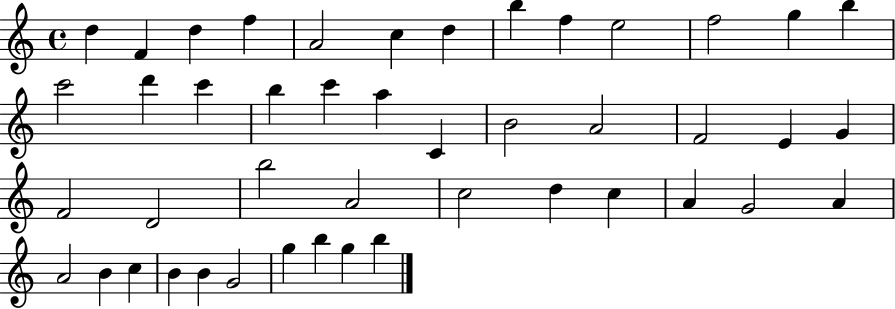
{
  \clef treble
  \time 4/4
  \defaultTimeSignature
  \key c \major
  d''4 f'4 d''4 f''4 | a'2 c''4 d''4 | b''4 f''4 e''2 | f''2 g''4 b''4 | \break c'''2 d'''4 c'''4 | b''4 c'''4 a''4 c'4 | b'2 a'2 | f'2 e'4 g'4 | \break f'2 d'2 | b''2 a'2 | c''2 d''4 c''4 | a'4 g'2 a'4 | \break a'2 b'4 c''4 | b'4 b'4 g'2 | g''4 b''4 g''4 b''4 | \bar "|."
}